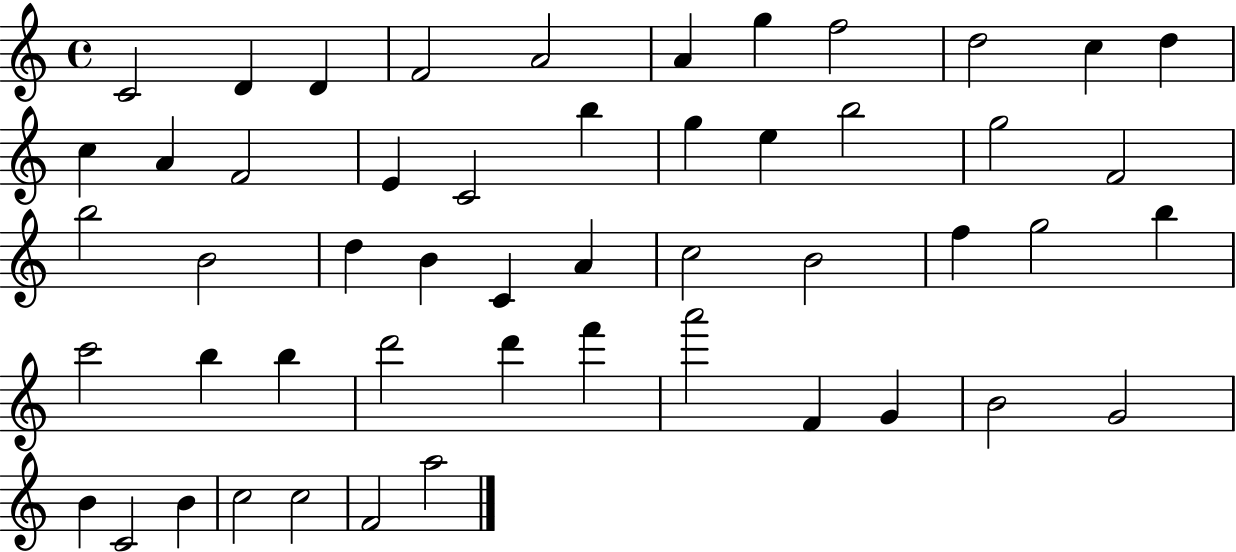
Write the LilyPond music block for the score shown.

{
  \clef treble
  \time 4/4
  \defaultTimeSignature
  \key c \major
  c'2 d'4 d'4 | f'2 a'2 | a'4 g''4 f''2 | d''2 c''4 d''4 | \break c''4 a'4 f'2 | e'4 c'2 b''4 | g''4 e''4 b''2 | g''2 f'2 | \break b''2 b'2 | d''4 b'4 c'4 a'4 | c''2 b'2 | f''4 g''2 b''4 | \break c'''2 b''4 b''4 | d'''2 d'''4 f'''4 | a'''2 f'4 g'4 | b'2 g'2 | \break b'4 c'2 b'4 | c''2 c''2 | f'2 a''2 | \bar "|."
}